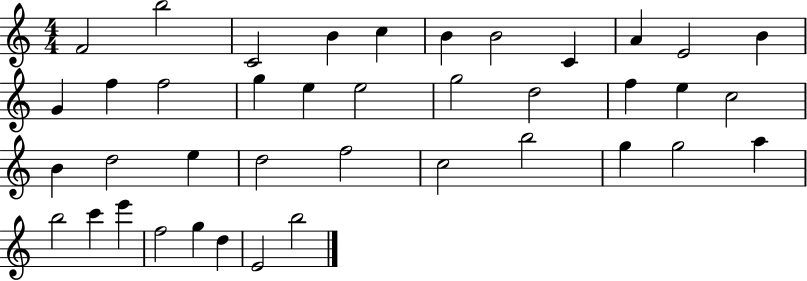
X:1
T:
M:4/4
L:1/8
K:C
F4 b4 | C4 B2 c2 | B2 B4 C2 | A2 E4 B2 |
G2 f2 f4 | g2 e2 e4 | g4 d4 | f2 e2 c4 |
B2 d4 e2 | d4 f4 | c4 b4 | g2 g4 a2 |
b4 c'2 e'2 | f4 g2 d2 | E4 b4 |]